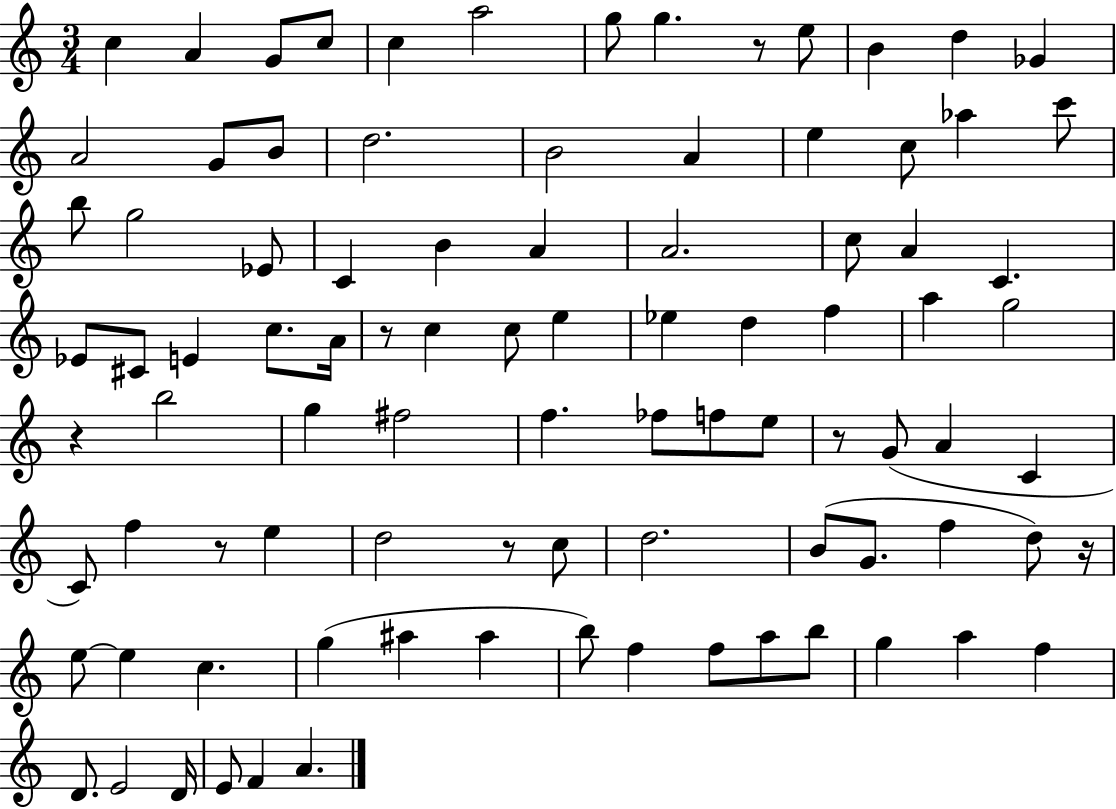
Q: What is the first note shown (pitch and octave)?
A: C5